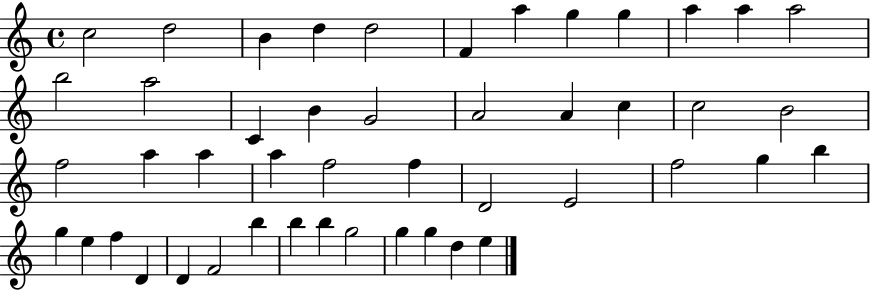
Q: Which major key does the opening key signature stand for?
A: C major